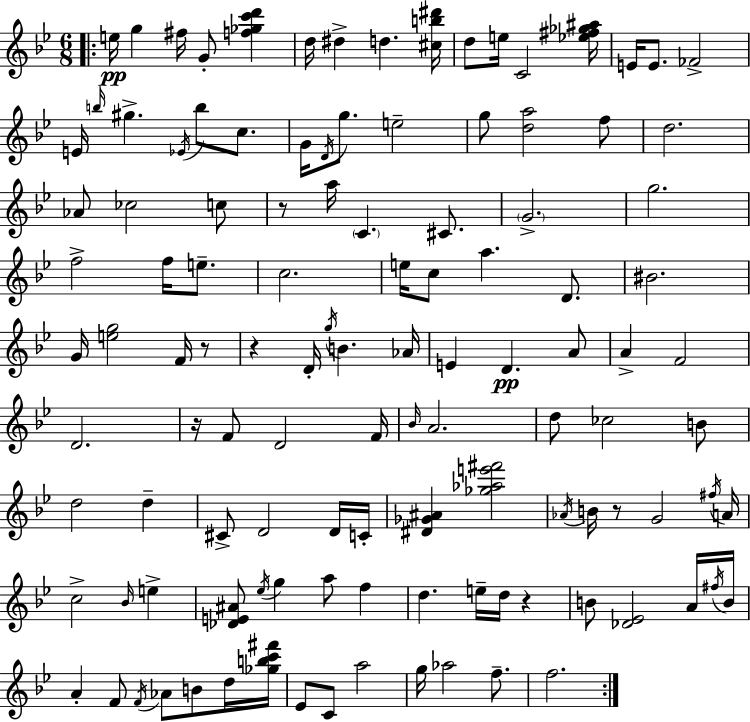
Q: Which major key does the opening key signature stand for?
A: Bb major